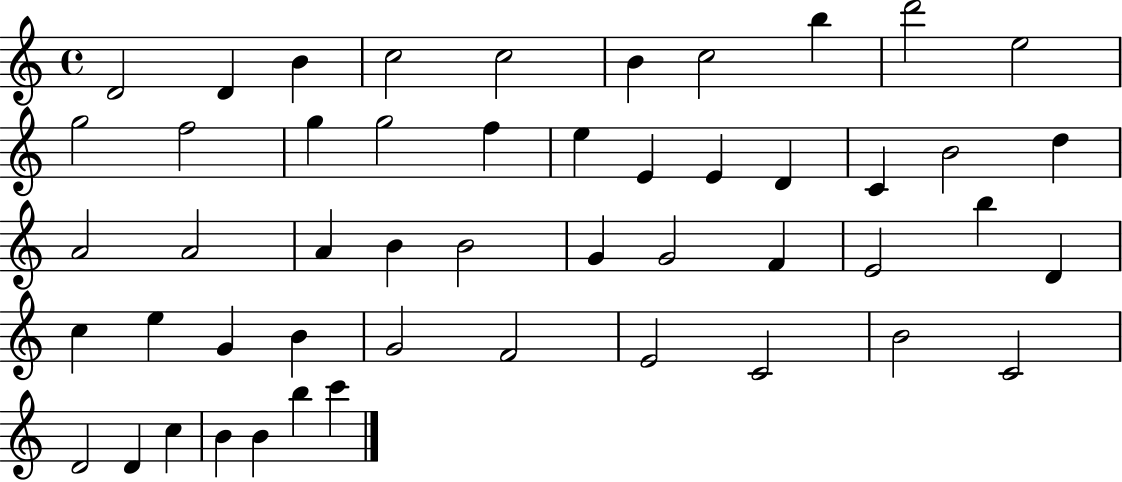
X:1
T:
M:C
L:1/8
K:C
D4 D2 B2 | c4 c4 | B2 c4 b2 | d'4 e4 |
g4 f4 | g2 g4 f2 | e2 E2 E2 D2 | C2 B4 d2 |
A4 A4 | A2 B2 B4 | G2 G4 F2 | E4 b2 D2 |
c2 e2 G2 B2 | G4 F4 | E4 C4 | B4 C4 |
D4 D2 c2 | B2 B2 b2 c'2 |]